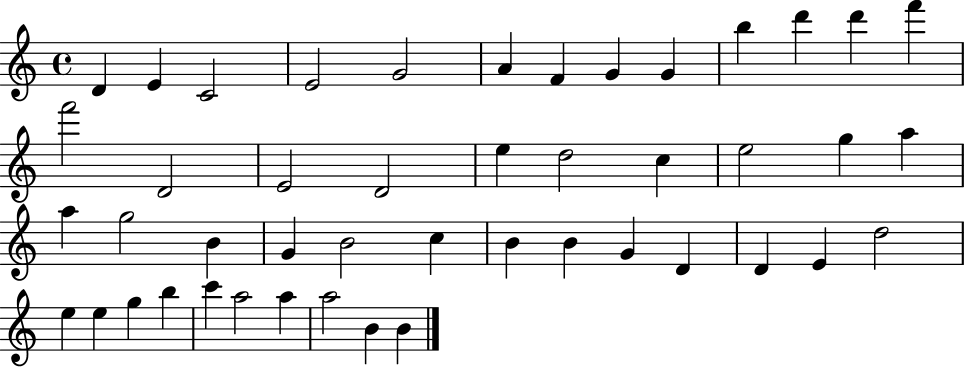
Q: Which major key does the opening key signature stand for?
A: C major